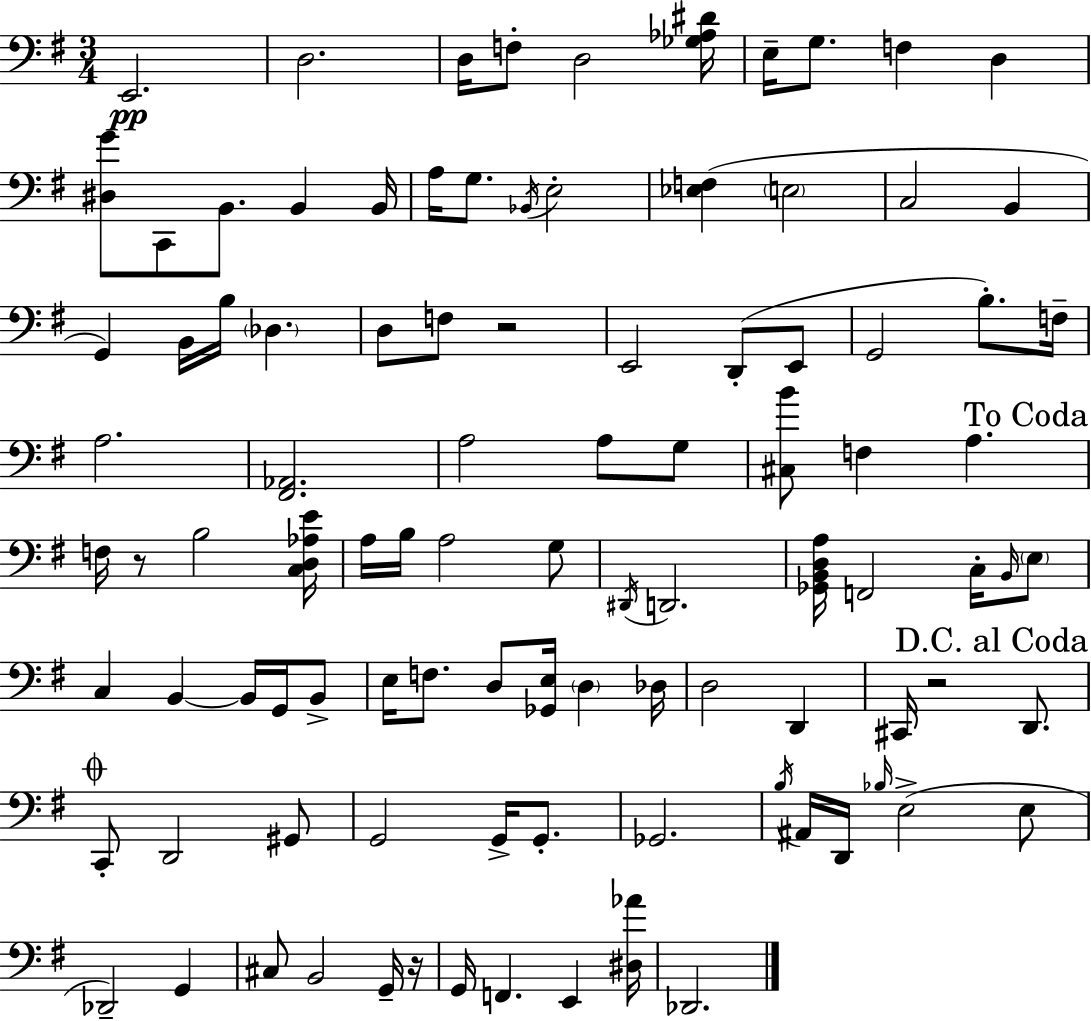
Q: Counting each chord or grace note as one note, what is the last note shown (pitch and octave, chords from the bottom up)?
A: Db2